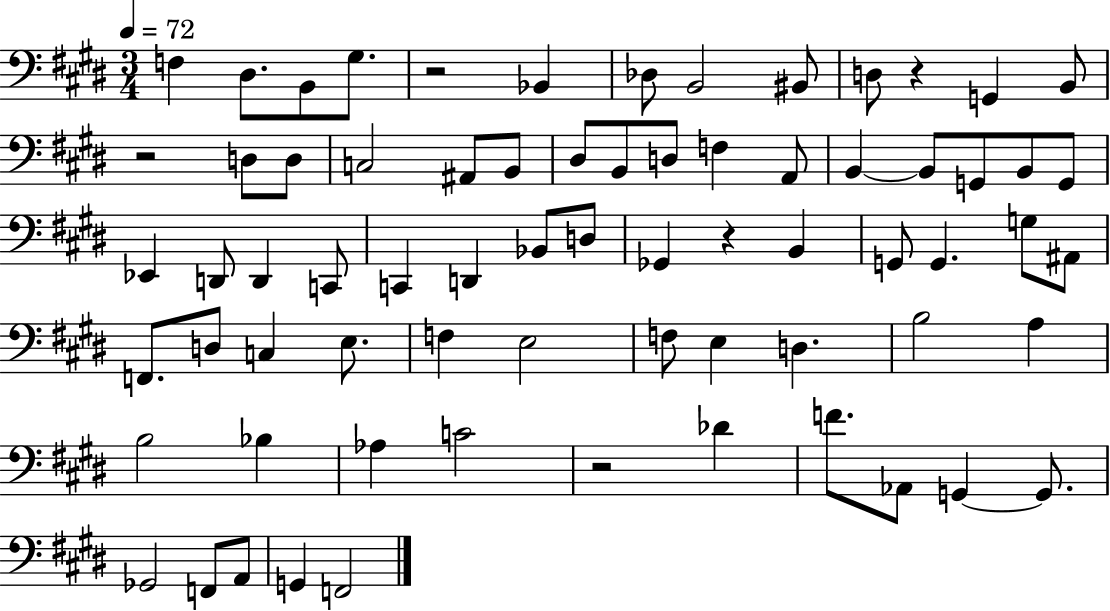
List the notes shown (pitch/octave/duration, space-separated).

F3/q D#3/e. B2/e G#3/e. R/h Bb2/q Db3/e B2/h B#2/e D3/e R/q G2/q B2/e R/h D3/e D3/e C3/h A#2/e B2/e D#3/e B2/e D3/e F3/q A2/e B2/q B2/e G2/e B2/e G2/e Eb2/q D2/e D2/q C2/e C2/q D2/q Bb2/e D3/e Gb2/q R/q B2/q G2/e G2/q. G3/e A#2/e F2/e. D3/e C3/q E3/e. F3/q E3/h F3/e E3/q D3/q. B3/h A3/q B3/h Bb3/q Ab3/q C4/h R/h Db4/q F4/e. Ab2/e G2/q G2/e. Gb2/h F2/e A2/e G2/q F2/h